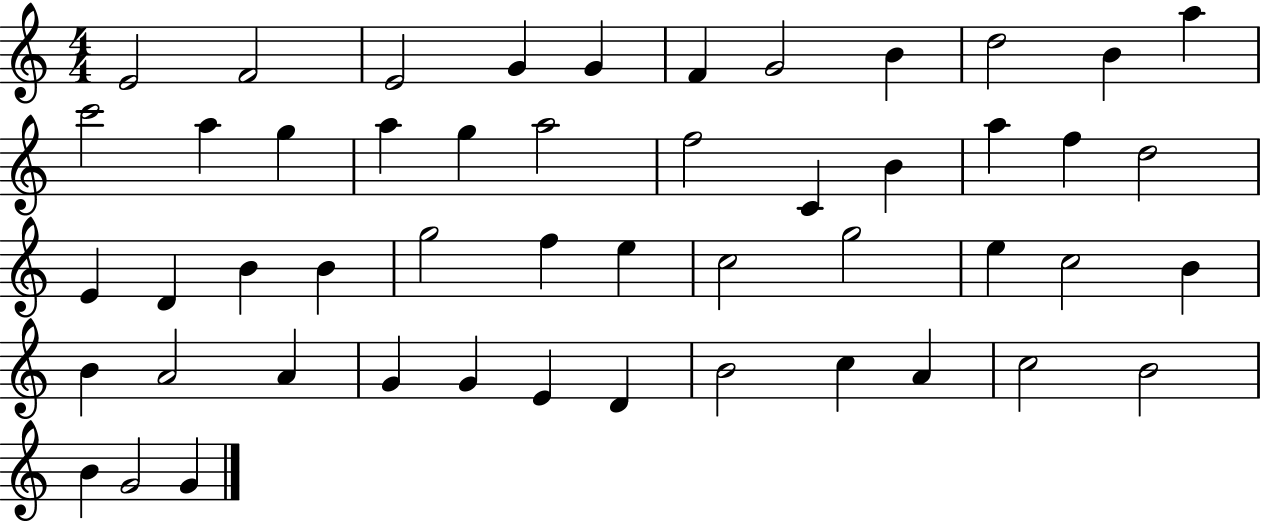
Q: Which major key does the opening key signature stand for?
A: C major